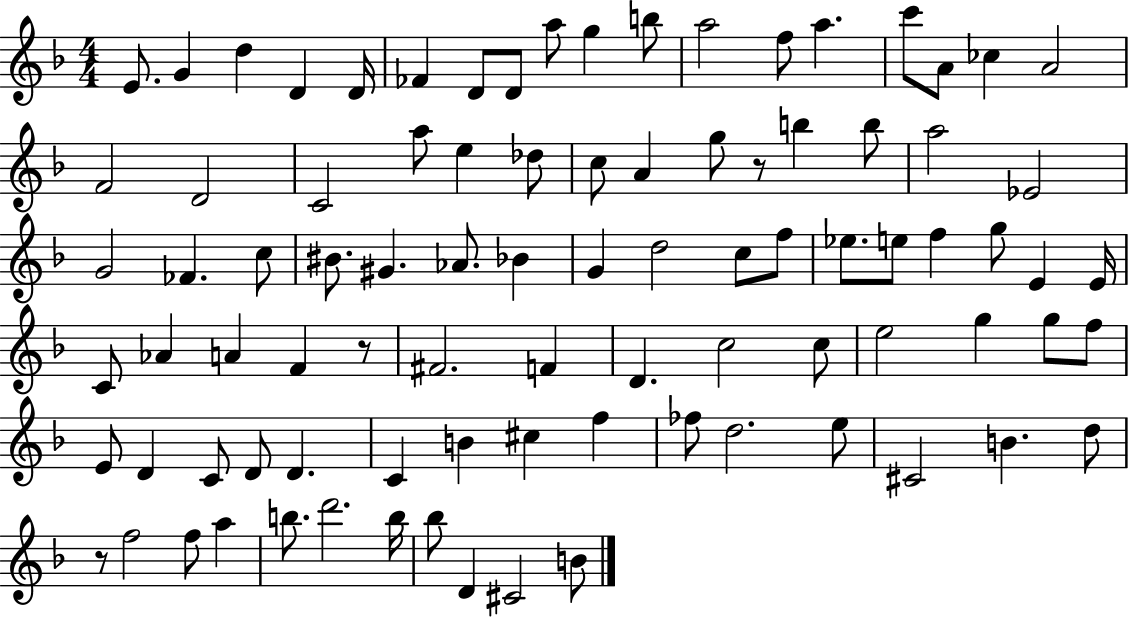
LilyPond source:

{
  \clef treble
  \numericTimeSignature
  \time 4/4
  \key f \major
  e'8. g'4 d''4 d'4 d'16 | fes'4 d'8 d'8 a''8 g''4 b''8 | a''2 f''8 a''4. | c'''8 a'8 ces''4 a'2 | \break f'2 d'2 | c'2 a''8 e''4 des''8 | c''8 a'4 g''8 r8 b''4 b''8 | a''2 ees'2 | \break g'2 fes'4. c''8 | bis'8. gis'4. aes'8. bes'4 | g'4 d''2 c''8 f''8 | ees''8. e''8 f''4 g''8 e'4 e'16 | \break c'8 aes'4 a'4 f'4 r8 | fis'2. f'4 | d'4. c''2 c''8 | e''2 g''4 g''8 f''8 | \break e'8 d'4 c'8 d'8 d'4. | c'4 b'4 cis''4 f''4 | fes''8 d''2. e''8 | cis'2 b'4. d''8 | \break r8 f''2 f''8 a''4 | b''8. d'''2. b''16 | bes''8 d'4 cis'2 b'8 | \bar "|."
}